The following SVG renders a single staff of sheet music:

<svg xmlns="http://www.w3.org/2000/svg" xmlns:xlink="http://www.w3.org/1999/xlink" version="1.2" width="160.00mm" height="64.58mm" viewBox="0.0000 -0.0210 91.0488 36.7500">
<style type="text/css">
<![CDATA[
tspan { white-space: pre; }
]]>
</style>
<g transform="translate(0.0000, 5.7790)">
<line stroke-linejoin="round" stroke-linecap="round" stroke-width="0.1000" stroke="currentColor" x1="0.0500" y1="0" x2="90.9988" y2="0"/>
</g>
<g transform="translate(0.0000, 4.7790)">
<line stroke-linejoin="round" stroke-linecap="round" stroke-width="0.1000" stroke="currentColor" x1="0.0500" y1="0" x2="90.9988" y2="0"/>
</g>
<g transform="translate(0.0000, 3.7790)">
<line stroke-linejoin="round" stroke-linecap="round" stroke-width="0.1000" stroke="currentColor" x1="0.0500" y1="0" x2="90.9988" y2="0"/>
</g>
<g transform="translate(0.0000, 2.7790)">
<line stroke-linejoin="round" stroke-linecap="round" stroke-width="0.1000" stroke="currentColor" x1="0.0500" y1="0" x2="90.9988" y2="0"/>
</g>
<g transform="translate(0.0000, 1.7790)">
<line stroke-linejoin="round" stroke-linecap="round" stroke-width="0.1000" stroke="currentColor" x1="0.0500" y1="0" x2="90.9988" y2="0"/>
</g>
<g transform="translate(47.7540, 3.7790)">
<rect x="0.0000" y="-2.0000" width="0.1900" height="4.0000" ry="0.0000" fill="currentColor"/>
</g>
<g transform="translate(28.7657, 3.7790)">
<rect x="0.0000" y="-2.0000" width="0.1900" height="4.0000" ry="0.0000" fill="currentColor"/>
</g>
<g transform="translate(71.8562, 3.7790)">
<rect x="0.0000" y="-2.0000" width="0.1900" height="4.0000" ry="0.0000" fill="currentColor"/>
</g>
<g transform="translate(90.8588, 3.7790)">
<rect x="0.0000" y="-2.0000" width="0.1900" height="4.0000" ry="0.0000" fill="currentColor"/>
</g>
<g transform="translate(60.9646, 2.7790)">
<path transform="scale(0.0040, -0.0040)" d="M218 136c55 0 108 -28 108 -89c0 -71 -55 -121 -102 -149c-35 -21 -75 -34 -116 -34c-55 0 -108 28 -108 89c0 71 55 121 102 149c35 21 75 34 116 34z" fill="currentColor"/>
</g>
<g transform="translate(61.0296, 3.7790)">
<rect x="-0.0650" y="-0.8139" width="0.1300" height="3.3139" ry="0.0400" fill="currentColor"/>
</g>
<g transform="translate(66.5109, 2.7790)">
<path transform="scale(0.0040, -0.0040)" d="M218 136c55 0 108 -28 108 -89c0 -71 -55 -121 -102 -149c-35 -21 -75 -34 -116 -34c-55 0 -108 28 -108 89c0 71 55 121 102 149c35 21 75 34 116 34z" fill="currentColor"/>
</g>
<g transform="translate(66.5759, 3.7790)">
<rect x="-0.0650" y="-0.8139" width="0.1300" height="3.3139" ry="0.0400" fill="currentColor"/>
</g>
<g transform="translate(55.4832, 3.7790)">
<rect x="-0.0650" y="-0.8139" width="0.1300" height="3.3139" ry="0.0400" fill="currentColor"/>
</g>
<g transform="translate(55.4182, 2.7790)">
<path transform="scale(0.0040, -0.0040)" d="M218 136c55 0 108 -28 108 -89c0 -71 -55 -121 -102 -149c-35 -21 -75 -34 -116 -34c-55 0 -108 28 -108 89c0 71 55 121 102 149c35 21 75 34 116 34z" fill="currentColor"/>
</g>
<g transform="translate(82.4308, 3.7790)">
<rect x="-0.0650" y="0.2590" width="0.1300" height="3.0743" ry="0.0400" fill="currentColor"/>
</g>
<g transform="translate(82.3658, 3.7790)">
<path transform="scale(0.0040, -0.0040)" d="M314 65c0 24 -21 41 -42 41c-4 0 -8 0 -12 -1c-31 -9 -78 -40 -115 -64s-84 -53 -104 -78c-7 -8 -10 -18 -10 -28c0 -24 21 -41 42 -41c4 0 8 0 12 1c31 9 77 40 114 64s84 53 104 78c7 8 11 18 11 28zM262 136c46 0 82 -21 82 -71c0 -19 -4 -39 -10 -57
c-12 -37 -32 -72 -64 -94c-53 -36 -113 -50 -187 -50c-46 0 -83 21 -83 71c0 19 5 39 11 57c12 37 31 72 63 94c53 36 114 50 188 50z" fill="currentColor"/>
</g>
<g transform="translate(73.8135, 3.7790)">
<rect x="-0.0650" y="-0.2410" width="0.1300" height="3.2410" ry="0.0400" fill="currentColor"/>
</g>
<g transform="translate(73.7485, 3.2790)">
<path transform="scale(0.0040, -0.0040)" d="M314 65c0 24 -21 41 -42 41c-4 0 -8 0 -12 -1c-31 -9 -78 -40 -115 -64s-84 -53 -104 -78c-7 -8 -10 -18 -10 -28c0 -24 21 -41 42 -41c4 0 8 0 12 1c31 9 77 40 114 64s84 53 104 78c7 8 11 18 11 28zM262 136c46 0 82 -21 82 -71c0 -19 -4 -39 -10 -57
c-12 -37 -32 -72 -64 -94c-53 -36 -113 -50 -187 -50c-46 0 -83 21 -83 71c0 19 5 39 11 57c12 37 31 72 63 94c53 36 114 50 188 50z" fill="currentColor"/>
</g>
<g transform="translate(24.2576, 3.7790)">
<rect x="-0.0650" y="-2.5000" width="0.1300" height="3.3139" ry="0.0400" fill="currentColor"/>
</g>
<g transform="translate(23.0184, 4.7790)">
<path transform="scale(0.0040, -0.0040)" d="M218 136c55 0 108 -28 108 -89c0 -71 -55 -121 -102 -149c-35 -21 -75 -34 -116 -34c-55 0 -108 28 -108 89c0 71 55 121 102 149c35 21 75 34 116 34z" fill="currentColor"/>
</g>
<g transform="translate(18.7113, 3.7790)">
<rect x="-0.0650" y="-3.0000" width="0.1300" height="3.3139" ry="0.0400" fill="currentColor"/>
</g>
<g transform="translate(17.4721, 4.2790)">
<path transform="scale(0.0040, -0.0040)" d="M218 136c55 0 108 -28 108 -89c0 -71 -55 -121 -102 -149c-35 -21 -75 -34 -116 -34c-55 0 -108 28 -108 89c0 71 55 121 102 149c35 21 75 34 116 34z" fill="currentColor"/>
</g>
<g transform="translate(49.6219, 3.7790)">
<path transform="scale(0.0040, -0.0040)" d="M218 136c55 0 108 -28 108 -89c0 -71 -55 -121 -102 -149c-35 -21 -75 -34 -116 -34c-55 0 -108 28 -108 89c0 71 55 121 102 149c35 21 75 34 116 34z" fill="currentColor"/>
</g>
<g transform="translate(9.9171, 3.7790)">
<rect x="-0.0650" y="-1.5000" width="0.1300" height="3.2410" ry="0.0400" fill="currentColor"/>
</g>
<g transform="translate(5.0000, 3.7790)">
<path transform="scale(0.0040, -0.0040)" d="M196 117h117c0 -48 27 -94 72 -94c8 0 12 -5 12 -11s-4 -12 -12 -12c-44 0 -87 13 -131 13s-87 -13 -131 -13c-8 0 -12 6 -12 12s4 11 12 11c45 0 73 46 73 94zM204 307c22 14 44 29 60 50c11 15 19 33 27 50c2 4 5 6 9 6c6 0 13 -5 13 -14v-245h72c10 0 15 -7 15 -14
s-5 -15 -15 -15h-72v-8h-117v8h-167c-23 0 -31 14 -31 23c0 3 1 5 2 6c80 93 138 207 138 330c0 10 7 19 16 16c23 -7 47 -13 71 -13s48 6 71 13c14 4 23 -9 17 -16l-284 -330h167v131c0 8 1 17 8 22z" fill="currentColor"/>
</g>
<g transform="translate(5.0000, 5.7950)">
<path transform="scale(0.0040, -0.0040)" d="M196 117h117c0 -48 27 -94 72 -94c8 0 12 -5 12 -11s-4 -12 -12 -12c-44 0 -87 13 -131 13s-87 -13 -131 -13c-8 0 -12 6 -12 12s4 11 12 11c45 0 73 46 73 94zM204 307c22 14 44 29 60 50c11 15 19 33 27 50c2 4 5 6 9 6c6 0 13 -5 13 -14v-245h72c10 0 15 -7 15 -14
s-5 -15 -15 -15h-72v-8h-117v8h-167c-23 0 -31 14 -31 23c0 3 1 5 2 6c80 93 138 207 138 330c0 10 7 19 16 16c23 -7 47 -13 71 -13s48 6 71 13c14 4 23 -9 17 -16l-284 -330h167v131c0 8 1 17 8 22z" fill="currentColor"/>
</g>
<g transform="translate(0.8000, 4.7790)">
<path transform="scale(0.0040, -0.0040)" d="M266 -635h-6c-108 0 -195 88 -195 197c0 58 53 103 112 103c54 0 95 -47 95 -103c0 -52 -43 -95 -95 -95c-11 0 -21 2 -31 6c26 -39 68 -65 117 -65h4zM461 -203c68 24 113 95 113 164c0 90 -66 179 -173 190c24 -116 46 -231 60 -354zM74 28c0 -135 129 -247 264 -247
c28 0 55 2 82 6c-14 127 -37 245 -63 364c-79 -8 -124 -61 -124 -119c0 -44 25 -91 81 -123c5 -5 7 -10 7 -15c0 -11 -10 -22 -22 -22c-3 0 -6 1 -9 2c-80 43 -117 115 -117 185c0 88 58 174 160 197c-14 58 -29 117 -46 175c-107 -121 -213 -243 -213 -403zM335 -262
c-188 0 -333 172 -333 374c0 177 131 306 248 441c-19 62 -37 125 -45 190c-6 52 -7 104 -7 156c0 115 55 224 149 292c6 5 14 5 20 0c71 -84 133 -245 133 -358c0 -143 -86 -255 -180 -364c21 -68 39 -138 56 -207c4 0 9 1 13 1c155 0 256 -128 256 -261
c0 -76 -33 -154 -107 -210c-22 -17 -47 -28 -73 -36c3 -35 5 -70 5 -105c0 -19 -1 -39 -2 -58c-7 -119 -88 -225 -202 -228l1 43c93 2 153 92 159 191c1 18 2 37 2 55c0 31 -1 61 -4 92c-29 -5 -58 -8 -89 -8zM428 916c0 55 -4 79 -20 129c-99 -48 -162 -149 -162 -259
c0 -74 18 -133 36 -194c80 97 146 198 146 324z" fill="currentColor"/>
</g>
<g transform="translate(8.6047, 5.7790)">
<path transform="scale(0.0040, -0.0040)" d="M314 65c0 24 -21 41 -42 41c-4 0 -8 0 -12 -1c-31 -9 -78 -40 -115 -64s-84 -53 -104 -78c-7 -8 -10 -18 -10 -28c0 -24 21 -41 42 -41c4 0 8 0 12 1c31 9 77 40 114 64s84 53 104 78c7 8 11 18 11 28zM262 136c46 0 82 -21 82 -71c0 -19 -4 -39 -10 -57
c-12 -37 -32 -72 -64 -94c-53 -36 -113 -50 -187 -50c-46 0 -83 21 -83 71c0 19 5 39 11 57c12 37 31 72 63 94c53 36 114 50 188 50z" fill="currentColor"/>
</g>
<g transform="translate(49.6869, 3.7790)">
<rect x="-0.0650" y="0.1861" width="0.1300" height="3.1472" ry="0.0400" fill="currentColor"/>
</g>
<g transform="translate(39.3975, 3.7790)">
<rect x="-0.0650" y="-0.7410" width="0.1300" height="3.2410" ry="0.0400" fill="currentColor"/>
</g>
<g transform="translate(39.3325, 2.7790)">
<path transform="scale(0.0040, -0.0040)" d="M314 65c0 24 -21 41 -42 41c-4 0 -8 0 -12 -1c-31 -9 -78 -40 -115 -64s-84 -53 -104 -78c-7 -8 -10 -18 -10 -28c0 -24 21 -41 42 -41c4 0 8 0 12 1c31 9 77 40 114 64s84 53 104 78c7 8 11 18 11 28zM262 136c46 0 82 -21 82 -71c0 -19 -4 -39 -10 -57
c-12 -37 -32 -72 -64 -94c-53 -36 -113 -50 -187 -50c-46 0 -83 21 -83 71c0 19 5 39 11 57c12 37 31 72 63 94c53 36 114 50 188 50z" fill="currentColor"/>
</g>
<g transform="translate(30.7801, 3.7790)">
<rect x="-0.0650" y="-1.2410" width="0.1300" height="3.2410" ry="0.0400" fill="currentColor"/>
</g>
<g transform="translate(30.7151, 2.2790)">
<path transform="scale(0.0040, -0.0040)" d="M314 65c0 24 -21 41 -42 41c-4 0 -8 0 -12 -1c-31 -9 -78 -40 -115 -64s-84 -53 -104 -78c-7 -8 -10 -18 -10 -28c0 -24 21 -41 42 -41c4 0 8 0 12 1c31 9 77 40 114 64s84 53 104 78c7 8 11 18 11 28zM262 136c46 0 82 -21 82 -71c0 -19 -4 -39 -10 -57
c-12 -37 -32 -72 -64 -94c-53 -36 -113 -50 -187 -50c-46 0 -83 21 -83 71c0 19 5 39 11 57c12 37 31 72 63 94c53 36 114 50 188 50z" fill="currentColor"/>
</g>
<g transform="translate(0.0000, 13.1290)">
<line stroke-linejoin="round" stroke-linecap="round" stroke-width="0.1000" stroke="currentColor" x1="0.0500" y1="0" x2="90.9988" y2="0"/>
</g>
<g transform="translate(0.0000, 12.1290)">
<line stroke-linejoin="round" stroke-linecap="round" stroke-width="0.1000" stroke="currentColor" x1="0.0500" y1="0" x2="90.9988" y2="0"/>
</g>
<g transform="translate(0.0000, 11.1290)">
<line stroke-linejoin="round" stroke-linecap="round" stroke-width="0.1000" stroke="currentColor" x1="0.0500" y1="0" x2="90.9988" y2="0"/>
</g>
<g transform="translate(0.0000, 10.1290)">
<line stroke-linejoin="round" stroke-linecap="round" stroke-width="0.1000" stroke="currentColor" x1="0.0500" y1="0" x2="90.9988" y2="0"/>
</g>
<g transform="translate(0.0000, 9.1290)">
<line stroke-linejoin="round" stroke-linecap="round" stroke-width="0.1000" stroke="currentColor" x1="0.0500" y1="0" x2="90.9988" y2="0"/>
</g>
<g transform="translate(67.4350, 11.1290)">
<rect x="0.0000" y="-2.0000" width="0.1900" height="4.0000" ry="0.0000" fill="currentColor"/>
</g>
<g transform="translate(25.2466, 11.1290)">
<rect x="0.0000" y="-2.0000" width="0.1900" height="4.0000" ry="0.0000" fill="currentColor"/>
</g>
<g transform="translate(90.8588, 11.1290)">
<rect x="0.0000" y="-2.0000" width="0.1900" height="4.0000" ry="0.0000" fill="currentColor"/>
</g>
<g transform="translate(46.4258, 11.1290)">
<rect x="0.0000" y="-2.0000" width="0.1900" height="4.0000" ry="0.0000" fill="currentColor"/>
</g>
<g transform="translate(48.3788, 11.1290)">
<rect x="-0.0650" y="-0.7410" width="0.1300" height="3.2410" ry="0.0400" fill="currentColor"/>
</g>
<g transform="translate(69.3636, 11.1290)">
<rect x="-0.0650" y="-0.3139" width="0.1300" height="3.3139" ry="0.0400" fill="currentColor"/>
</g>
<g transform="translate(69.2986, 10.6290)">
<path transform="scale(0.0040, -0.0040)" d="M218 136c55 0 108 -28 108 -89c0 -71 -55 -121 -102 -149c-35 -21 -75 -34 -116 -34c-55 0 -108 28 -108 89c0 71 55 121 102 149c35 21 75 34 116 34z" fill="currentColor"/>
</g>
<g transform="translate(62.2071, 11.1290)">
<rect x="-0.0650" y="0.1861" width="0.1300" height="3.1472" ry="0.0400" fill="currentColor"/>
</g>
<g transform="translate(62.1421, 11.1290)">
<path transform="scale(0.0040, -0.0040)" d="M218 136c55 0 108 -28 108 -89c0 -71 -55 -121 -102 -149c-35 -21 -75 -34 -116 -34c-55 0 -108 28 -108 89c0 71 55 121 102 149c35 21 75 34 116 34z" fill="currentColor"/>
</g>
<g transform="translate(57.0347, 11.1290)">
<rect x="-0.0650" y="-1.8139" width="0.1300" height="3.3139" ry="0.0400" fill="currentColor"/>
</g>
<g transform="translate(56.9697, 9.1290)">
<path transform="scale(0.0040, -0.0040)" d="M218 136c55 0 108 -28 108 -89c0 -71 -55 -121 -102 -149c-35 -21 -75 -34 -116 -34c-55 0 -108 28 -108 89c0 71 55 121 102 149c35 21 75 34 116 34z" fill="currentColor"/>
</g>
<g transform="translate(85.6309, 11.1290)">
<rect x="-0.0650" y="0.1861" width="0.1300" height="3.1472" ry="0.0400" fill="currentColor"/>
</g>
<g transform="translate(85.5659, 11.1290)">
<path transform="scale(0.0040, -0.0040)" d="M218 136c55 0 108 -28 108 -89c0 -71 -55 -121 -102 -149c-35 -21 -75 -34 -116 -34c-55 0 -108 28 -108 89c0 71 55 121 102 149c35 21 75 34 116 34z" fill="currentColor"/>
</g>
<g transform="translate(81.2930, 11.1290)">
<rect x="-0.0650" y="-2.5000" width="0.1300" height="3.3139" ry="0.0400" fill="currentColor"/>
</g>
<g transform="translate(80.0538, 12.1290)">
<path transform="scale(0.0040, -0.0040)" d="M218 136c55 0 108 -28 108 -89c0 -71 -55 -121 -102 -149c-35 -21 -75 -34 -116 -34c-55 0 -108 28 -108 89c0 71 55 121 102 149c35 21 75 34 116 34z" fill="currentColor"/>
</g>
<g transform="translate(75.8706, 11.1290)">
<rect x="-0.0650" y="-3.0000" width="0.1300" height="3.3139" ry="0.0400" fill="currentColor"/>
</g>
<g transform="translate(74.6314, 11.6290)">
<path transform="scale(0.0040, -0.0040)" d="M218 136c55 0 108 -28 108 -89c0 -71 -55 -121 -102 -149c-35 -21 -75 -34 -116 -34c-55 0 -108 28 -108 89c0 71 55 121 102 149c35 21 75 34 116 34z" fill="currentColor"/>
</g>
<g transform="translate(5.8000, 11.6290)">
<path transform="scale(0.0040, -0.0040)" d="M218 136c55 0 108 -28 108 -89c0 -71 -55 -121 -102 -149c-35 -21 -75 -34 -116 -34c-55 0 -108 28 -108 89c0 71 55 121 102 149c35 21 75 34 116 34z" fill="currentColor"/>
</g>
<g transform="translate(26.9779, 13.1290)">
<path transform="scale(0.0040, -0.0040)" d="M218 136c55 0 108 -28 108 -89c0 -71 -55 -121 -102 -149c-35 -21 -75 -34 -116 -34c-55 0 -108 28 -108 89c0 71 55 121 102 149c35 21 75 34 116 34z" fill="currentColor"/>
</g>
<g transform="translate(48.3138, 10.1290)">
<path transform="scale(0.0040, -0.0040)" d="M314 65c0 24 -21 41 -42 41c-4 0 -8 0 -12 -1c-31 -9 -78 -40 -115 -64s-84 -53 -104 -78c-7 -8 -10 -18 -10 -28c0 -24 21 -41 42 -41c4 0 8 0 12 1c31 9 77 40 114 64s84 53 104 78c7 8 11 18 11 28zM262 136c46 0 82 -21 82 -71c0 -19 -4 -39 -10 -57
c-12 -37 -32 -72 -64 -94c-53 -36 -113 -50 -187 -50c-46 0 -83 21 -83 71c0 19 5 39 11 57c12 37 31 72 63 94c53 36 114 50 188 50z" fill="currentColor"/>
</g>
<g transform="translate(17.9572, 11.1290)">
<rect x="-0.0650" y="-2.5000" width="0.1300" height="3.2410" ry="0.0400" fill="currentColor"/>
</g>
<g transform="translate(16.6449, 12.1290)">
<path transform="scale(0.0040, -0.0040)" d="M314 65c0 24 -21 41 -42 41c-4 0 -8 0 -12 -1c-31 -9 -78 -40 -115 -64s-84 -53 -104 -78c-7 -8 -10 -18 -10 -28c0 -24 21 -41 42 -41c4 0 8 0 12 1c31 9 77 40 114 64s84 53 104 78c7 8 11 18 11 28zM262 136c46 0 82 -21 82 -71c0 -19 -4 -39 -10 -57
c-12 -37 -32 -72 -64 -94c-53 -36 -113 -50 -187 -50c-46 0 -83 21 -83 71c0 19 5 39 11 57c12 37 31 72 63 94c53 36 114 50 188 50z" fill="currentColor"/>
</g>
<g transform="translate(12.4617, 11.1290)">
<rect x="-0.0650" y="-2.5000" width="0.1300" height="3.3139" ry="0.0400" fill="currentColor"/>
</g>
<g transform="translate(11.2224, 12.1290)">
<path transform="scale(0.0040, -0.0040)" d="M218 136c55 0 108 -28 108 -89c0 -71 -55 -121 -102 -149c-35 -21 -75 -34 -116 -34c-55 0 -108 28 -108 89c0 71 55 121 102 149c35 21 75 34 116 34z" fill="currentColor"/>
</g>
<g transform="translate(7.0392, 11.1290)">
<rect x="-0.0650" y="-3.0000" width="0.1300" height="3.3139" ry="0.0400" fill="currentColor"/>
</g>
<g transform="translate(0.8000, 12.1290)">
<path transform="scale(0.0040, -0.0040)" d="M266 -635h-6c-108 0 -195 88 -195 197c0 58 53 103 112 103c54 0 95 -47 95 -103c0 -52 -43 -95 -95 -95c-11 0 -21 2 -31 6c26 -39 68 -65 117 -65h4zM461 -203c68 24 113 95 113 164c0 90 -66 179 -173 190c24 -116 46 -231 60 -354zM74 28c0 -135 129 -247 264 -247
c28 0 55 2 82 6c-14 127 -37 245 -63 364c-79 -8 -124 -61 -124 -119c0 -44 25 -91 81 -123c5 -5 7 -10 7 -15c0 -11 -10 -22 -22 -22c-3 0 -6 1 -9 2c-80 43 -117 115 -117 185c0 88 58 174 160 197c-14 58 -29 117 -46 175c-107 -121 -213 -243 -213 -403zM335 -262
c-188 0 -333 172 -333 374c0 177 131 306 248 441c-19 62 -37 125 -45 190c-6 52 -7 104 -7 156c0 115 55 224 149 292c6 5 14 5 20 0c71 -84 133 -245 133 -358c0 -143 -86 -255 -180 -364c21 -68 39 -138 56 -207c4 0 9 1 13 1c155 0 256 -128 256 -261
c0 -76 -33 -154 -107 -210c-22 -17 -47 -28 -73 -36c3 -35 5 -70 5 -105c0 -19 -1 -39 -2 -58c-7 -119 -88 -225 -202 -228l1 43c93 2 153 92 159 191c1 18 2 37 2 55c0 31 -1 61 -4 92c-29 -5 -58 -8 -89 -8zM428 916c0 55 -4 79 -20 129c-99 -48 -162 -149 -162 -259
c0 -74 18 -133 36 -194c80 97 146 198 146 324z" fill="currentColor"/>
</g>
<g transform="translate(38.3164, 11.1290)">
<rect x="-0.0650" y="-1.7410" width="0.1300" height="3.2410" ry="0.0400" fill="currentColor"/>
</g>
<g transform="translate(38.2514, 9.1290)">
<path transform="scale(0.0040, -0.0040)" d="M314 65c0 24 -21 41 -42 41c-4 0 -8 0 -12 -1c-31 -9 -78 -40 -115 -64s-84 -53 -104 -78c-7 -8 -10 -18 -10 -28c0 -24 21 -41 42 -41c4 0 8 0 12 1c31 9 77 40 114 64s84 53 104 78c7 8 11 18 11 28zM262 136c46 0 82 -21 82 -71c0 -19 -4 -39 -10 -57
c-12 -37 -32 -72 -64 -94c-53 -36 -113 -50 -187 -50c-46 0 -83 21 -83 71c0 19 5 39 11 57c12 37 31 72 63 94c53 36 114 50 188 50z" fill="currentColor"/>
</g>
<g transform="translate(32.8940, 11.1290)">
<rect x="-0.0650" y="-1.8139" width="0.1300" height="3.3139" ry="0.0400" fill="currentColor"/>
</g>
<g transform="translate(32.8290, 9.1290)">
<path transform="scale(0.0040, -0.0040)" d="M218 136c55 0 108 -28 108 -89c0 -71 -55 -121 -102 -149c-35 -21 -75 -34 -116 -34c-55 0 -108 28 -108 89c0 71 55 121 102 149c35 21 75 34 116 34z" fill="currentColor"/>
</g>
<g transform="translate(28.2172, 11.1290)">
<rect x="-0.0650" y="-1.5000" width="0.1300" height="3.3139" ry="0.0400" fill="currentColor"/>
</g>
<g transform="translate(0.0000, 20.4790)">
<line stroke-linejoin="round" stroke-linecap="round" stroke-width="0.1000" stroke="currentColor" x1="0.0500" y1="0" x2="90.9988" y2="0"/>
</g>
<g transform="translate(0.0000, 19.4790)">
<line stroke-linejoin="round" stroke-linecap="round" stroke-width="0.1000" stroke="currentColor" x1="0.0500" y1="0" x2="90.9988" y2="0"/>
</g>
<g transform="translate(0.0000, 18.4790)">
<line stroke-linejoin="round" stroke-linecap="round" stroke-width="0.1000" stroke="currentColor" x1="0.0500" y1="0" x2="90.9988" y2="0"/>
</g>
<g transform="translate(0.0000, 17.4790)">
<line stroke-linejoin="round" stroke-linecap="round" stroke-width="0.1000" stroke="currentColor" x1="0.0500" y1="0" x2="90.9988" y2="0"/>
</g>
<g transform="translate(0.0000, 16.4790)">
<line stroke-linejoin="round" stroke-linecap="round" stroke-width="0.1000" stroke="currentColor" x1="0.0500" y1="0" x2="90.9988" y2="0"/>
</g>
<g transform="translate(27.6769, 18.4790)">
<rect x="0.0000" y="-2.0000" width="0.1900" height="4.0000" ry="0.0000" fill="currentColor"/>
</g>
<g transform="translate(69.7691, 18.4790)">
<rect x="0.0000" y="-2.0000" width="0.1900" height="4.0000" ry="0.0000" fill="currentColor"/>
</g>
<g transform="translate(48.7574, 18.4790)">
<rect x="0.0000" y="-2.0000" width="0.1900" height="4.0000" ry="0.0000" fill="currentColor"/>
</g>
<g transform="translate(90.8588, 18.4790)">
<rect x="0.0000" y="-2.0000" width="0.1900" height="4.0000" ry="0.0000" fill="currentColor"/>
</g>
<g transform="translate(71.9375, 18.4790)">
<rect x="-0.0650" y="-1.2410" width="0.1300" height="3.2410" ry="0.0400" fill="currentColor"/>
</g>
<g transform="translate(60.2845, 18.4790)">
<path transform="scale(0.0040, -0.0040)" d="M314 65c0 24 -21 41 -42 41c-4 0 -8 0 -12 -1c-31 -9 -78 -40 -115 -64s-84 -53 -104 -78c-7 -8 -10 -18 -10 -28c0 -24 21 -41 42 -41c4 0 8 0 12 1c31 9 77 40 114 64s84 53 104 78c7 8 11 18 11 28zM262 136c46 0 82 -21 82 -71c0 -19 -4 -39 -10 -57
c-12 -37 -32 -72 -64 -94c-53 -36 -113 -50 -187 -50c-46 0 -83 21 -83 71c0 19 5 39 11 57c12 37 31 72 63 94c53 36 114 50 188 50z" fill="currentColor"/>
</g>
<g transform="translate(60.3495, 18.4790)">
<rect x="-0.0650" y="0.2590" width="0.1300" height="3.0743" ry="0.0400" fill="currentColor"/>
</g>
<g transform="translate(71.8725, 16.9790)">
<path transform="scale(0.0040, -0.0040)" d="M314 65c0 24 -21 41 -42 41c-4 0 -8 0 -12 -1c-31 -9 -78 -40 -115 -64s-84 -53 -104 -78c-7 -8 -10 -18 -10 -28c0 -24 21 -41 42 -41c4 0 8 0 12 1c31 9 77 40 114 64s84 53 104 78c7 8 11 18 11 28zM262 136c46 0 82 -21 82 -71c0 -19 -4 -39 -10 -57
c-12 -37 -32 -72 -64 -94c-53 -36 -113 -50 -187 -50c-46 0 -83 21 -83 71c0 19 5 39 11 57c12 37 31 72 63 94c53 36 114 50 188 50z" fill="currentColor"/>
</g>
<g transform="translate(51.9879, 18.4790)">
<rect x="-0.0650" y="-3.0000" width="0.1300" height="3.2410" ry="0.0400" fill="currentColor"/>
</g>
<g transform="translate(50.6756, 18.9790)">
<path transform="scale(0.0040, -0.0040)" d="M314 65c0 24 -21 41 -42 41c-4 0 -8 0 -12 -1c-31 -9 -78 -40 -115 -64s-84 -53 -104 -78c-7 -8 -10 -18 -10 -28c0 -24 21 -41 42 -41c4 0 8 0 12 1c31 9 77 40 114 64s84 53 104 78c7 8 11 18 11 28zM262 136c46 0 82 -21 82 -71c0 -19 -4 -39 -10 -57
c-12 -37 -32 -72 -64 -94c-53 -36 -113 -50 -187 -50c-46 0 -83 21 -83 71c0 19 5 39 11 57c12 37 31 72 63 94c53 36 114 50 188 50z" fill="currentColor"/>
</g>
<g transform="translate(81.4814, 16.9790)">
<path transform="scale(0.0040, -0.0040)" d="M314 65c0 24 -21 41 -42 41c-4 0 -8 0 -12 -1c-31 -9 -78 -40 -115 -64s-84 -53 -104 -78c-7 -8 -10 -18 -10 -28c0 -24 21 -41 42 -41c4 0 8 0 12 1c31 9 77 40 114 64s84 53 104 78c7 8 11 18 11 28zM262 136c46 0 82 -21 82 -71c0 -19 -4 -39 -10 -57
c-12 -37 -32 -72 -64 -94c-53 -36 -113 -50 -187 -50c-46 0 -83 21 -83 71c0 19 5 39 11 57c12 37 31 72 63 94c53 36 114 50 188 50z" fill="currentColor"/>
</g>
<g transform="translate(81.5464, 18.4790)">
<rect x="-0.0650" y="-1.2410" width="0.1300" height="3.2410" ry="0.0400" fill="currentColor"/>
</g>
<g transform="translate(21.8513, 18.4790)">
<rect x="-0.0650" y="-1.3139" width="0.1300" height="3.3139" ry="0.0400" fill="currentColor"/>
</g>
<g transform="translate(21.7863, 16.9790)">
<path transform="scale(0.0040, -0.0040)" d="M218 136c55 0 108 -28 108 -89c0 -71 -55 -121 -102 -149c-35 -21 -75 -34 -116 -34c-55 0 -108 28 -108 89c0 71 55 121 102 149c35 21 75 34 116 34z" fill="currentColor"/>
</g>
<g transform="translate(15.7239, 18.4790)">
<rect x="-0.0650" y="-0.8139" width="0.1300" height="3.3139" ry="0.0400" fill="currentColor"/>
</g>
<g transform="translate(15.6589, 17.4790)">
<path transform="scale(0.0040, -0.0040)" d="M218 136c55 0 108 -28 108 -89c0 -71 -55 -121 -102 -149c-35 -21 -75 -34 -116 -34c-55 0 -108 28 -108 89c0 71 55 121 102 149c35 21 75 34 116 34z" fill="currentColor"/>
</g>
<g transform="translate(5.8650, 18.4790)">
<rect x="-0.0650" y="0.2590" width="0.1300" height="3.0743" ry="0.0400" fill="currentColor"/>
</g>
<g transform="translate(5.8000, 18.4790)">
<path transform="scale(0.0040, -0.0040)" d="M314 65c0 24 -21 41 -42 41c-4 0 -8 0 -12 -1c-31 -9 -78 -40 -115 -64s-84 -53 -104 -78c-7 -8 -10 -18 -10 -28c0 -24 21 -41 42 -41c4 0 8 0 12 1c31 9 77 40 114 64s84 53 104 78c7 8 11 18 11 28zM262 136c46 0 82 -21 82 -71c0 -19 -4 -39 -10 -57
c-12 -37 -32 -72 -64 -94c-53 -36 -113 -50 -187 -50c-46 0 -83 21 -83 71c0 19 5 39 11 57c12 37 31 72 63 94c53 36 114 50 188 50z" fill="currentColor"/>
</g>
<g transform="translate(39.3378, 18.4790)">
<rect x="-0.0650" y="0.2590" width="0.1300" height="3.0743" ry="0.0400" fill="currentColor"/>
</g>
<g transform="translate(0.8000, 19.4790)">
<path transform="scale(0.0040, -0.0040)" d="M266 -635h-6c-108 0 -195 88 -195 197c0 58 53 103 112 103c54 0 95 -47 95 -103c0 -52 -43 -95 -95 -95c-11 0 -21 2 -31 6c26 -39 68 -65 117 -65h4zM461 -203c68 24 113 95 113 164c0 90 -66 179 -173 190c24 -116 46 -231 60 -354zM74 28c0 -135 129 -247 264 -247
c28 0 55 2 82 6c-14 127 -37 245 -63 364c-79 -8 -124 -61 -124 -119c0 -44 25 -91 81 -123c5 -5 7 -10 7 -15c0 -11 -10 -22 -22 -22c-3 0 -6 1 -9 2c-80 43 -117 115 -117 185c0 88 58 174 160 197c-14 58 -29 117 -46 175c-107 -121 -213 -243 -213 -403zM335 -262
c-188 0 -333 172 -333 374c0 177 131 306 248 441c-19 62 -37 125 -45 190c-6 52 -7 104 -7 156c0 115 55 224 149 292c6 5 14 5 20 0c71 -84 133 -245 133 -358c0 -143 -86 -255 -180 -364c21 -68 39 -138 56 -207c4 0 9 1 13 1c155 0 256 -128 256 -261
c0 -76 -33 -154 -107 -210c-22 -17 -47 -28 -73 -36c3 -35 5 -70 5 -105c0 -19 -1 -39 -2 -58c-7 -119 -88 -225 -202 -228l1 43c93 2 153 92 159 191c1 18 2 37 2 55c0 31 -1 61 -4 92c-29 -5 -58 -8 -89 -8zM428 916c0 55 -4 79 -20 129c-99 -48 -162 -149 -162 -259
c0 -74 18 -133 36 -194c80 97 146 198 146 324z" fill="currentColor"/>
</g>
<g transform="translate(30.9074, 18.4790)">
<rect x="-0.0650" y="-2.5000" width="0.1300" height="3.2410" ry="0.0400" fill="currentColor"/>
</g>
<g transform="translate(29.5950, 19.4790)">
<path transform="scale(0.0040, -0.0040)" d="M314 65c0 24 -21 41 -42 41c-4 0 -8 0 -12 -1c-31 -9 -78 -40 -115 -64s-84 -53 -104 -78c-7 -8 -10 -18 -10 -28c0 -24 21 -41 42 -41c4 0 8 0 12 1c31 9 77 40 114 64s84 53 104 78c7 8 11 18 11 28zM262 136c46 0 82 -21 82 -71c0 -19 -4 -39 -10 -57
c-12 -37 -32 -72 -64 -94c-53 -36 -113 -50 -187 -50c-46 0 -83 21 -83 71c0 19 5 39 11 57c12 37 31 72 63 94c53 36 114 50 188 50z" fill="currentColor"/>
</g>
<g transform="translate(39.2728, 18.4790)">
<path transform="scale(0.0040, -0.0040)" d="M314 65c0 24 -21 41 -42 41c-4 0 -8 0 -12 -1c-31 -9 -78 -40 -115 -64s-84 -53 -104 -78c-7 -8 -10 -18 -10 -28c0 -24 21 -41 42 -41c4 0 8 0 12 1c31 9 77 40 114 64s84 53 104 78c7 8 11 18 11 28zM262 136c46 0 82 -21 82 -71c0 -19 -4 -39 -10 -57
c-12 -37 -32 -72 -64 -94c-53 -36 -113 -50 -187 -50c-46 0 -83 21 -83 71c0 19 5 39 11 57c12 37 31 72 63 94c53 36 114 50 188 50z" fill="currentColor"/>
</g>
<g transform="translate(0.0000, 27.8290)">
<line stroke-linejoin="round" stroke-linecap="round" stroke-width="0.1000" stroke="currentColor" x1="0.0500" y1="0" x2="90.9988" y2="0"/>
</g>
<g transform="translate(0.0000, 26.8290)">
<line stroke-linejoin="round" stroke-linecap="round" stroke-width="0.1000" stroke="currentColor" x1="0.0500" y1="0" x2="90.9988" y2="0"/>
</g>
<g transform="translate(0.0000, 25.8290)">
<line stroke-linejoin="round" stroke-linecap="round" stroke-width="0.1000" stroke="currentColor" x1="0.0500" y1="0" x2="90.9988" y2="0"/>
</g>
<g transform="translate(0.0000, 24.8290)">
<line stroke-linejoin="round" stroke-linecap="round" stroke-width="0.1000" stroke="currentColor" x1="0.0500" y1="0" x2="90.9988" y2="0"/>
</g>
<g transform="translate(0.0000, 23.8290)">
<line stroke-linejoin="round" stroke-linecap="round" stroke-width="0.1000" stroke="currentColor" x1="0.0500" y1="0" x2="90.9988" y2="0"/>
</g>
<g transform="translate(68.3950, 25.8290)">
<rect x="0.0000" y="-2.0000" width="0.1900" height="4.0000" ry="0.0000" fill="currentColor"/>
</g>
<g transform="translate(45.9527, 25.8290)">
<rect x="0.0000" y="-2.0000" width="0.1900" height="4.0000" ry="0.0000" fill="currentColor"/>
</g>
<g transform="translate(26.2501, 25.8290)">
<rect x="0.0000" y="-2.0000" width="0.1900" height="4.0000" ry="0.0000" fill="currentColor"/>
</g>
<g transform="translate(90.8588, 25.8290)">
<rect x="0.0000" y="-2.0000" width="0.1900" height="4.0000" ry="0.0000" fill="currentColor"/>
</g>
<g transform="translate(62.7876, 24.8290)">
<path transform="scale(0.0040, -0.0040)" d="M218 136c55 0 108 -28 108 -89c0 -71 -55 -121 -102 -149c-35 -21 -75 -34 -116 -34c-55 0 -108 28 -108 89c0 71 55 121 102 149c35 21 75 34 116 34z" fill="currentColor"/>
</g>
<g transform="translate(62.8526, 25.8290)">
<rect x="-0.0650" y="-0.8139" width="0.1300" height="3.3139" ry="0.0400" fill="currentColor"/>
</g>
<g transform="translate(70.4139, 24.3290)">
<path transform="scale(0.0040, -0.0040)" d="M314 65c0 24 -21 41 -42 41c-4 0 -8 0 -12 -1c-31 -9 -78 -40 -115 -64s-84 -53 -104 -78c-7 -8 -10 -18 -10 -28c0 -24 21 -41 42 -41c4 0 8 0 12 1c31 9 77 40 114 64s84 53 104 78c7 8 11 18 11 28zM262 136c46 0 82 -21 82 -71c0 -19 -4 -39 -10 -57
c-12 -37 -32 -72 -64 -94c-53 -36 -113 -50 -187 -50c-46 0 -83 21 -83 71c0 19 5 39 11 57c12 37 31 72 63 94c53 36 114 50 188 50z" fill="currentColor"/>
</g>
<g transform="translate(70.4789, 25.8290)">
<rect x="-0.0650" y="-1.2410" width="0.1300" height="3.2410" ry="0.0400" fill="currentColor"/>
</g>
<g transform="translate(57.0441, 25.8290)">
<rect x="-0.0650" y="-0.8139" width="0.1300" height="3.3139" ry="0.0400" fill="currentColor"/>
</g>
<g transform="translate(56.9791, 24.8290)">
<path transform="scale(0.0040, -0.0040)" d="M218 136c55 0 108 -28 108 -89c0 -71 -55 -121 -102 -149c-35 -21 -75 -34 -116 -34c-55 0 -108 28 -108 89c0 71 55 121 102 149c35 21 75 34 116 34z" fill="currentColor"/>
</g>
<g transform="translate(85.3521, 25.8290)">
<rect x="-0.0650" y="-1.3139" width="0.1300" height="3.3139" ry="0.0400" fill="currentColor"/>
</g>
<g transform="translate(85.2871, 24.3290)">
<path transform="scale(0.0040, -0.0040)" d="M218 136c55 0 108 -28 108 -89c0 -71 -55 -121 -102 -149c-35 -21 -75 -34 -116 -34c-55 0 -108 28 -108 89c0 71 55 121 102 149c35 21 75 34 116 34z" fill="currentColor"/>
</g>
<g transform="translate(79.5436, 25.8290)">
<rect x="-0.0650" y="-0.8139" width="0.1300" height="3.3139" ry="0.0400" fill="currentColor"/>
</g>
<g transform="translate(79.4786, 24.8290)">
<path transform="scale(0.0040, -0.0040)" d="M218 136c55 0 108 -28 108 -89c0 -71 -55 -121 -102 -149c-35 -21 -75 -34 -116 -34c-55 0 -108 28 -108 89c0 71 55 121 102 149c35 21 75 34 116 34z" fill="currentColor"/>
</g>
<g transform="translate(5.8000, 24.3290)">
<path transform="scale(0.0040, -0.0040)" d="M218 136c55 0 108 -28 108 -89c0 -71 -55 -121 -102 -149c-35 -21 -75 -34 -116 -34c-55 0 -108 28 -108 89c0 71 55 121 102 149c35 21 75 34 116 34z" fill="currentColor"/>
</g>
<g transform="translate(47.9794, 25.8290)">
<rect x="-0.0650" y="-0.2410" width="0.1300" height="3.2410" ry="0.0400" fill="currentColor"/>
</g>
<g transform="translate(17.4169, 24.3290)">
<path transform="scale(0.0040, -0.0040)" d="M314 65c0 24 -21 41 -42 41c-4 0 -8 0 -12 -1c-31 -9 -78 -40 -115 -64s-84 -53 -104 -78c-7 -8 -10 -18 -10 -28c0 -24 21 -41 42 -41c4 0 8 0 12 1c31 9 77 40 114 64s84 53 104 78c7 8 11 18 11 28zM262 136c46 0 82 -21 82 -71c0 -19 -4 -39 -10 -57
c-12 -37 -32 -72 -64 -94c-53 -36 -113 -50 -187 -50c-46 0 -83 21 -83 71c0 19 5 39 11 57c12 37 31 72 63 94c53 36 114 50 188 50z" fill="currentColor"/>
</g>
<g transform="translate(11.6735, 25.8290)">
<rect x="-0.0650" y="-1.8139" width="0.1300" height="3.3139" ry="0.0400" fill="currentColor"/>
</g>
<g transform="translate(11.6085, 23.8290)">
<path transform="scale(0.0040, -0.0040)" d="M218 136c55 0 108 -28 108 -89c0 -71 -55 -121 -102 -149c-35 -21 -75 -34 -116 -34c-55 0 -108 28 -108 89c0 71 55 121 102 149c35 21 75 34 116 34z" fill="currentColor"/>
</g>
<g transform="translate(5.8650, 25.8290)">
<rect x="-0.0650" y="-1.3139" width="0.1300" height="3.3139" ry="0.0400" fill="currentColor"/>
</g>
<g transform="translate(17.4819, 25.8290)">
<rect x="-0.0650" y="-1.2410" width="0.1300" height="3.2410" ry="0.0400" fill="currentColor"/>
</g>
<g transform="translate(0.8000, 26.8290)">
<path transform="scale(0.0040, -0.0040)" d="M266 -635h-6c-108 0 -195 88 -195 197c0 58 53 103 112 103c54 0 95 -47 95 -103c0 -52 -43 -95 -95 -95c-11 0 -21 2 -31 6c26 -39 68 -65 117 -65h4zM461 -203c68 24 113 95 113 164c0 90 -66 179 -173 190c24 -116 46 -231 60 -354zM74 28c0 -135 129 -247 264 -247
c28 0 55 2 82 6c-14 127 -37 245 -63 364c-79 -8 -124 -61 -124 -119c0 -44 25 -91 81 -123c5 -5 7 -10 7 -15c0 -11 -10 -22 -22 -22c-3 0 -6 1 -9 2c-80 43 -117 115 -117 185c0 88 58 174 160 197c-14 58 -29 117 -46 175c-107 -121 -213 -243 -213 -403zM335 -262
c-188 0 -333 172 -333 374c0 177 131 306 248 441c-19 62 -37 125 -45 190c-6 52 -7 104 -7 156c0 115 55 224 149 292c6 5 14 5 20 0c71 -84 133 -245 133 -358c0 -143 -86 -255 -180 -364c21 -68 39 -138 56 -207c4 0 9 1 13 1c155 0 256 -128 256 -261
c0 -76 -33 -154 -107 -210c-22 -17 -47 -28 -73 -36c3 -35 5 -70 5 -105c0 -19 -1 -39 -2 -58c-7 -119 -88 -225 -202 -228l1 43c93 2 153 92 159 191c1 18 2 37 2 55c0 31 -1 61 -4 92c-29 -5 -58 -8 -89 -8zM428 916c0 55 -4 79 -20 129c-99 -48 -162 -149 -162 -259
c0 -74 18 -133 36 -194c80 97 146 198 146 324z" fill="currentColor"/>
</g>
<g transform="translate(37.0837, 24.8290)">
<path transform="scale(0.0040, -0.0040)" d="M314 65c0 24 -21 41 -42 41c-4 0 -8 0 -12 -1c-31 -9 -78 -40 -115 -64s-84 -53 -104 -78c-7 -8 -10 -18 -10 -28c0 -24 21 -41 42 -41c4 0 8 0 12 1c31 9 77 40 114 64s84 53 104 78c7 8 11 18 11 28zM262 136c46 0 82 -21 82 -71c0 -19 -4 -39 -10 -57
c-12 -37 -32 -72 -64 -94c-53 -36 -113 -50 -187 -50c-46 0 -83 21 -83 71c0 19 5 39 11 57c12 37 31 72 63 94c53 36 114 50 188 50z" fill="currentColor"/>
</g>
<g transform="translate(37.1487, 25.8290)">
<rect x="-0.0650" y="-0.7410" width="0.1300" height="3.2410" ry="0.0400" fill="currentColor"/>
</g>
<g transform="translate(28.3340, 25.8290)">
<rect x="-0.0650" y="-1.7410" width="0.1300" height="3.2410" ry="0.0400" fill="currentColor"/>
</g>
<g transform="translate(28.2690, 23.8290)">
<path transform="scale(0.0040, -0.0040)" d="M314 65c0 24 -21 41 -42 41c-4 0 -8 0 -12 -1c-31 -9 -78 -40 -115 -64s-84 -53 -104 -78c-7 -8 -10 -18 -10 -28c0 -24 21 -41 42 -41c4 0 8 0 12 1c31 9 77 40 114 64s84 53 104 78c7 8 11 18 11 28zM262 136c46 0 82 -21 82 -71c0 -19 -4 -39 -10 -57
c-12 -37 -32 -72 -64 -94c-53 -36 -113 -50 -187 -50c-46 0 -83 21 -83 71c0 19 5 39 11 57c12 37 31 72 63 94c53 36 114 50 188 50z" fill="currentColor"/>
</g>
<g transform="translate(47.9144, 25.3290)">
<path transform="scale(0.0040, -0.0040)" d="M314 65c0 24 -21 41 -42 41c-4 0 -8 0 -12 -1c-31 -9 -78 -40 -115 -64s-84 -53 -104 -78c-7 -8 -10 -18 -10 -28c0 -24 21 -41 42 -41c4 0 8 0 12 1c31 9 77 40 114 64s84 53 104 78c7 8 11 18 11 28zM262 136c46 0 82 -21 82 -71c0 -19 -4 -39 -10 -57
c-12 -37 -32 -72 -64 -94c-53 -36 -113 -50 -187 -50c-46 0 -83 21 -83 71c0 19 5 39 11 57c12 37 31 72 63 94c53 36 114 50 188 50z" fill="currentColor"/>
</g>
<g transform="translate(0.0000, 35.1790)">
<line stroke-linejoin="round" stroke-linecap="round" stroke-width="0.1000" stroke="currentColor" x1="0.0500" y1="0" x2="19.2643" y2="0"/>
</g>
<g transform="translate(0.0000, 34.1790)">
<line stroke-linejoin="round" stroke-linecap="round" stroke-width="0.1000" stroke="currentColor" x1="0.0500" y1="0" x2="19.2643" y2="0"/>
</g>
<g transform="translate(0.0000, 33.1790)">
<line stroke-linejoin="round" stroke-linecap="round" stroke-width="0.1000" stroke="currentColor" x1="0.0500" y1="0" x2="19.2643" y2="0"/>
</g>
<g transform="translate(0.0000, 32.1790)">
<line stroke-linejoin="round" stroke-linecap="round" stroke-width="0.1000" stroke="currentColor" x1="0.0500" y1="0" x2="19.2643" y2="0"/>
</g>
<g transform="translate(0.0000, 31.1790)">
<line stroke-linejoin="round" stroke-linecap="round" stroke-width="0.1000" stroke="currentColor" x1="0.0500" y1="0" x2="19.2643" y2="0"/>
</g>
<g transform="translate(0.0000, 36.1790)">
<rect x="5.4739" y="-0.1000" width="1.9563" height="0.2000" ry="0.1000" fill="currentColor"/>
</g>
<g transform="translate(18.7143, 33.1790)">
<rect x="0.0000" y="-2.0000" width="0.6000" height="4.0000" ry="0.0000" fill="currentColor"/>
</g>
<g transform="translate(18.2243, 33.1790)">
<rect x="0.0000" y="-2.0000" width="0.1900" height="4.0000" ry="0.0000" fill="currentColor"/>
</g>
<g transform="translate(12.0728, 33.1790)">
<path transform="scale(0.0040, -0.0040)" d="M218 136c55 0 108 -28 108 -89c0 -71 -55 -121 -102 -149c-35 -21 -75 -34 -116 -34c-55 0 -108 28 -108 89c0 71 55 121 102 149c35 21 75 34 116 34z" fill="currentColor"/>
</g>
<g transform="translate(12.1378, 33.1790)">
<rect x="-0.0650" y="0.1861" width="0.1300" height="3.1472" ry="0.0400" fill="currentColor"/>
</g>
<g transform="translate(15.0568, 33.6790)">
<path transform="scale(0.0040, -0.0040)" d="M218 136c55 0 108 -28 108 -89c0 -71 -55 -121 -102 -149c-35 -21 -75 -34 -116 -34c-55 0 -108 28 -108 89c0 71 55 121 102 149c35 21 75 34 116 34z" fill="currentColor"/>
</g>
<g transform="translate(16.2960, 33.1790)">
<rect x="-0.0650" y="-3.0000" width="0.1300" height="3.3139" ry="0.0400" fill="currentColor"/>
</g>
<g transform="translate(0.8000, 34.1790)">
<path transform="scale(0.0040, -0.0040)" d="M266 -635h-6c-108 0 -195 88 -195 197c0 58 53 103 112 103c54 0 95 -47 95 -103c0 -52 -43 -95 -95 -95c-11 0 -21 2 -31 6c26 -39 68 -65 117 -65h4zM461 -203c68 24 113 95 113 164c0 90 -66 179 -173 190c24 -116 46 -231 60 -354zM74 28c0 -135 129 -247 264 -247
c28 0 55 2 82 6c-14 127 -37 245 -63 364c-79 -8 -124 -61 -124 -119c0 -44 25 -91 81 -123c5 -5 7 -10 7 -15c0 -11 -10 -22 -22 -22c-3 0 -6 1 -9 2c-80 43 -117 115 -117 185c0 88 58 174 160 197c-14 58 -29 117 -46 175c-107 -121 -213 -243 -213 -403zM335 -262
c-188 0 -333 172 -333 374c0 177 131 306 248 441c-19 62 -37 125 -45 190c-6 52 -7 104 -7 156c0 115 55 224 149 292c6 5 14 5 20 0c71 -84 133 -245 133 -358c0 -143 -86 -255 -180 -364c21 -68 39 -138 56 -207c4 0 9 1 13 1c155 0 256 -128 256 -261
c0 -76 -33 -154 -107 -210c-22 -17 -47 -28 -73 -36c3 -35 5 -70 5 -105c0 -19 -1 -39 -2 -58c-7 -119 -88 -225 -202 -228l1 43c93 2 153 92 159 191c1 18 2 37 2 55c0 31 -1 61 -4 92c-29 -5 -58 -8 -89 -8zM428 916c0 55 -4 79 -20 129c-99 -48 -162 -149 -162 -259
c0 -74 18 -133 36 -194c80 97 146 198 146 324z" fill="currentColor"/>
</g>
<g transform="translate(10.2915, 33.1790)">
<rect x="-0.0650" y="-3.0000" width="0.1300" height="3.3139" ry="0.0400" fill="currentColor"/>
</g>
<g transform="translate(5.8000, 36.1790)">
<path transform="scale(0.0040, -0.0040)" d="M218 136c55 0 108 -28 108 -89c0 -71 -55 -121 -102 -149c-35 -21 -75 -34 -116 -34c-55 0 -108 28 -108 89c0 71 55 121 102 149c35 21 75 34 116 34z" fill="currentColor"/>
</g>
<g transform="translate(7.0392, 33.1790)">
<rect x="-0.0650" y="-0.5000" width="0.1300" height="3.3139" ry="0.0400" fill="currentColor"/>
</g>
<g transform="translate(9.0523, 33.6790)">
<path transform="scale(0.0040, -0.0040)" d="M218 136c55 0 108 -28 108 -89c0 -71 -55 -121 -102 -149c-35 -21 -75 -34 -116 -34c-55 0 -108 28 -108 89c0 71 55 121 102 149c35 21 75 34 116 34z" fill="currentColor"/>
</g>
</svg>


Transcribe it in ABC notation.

X:1
T:
M:4/4
L:1/8
K:C
E4 A2 G2 | e4 d4 | B2 d2 d2 d2 | c4 B4 |
A2 G2 G4 | E2 f2 f4 | d4 f2 B2 | c2 A2 G2 B2 |
B4 d2 e2 | G4 B4 | A4 B4 | e4 e4 |
e2 f2 e4 | f4 d4 | c4 d2 d2 | e4 d2 e2 |
C2 A2 B2 A2 |]